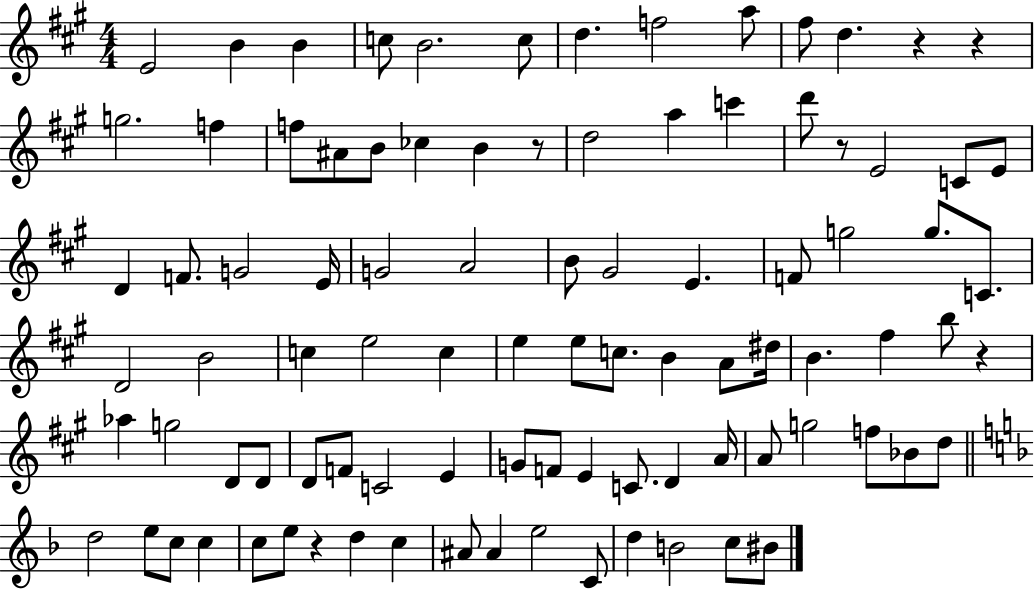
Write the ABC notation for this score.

X:1
T:
M:4/4
L:1/8
K:A
E4 B2 B2 | =c B6 =c | d3 =f4 a | f d3 z2 z2 |
=g6 =f2 | =f ^A B _c2 B2 z | d4 a2 =c'2 | d' z E4 =C E |
D2 =F3/2 =G4 E/2 | =G4 A4 | B G4 E3 | =F =g4 =g3/2 =C3/2 |
D4 B4 | =c2 e4 =c2 | e2 e =c3/2 B2 A ^d/2 | B3 f2 b z2 |
_a2 =g4 D D | D =F =C4 E2 | =G =F E2 =C3/2 D2 A/2 | A =g4 =f _B d ||
K:F
d4 e c c2 | c e z2 d2 c2 | ^A ^A2 e4 C | d2 =B4 c ^B |]